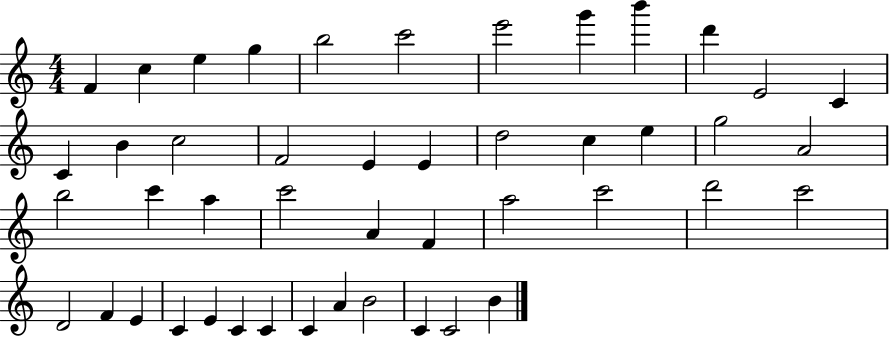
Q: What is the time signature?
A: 4/4